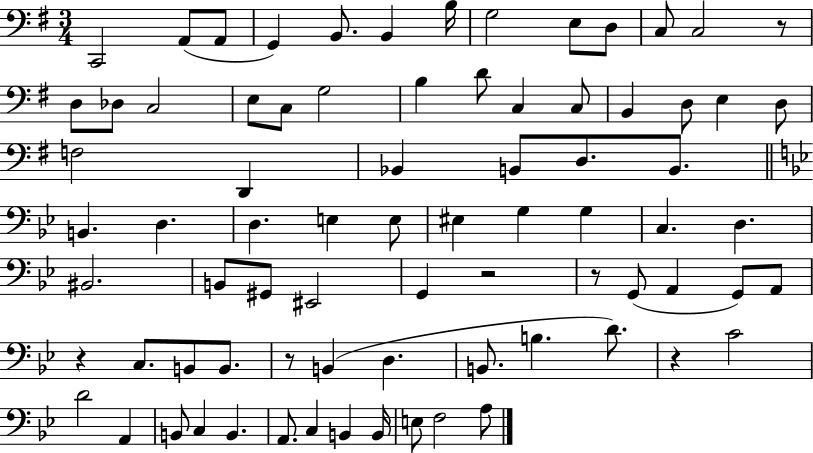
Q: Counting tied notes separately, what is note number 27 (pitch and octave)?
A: F3